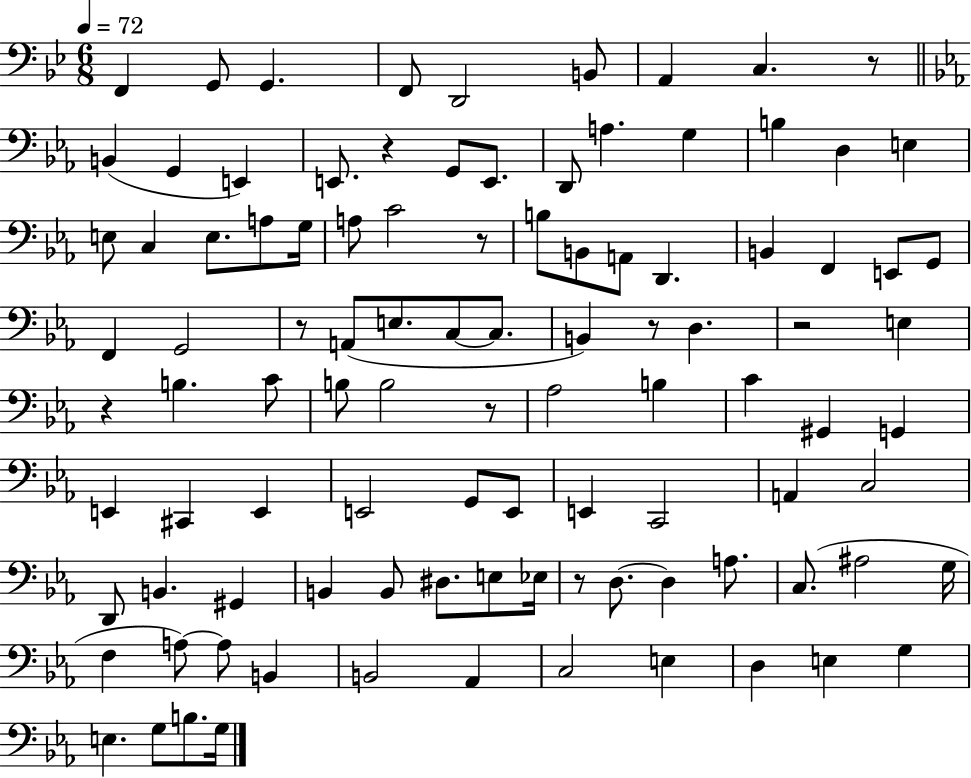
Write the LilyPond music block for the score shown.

{
  \clef bass
  \numericTimeSignature
  \time 6/8
  \key bes \major
  \tempo 4 = 72
  f,4 g,8 g,4. | f,8 d,2 b,8 | a,4 c4. r8 | \bar "||" \break \key c \minor b,4( g,4 e,4) | e,8. r4 g,8 e,8. | d,8 a4. g4 | b4 d4 e4 | \break e8 c4 e8. a8 g16 | a8 c'2 r8 | b8 b,8 a,8 d,4. | b,4 f,4 e,8 g,8 | \break f,4 g,2 | r8 a,8( e8. c8~ c8. | b,4) r8 d4. | r2 e4 | \break r4 b4. c'8 | b8 b2 r8 | aes2 b4 | c'4 gis,4 g,4 | \break e,4 cis,4 e,4 | e,2 g,8 e,8 | e,4 c,2 | a,4 c2 | \break d,8 b,4. gis,4 | b,4 b,8 dis8. e8 ees16 | r8 d8.~ d4 a8. | c8.( ais2 g16 | \break f4 a8~) a8 b,4 | b,2 aes,4 | c2 e4 | d4 e4 g4 | \break e4. g8 b8. g16 | \bar "|."
}